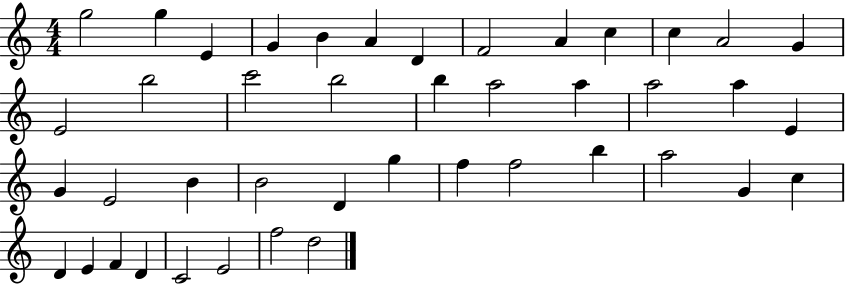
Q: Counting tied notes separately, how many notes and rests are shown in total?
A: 43